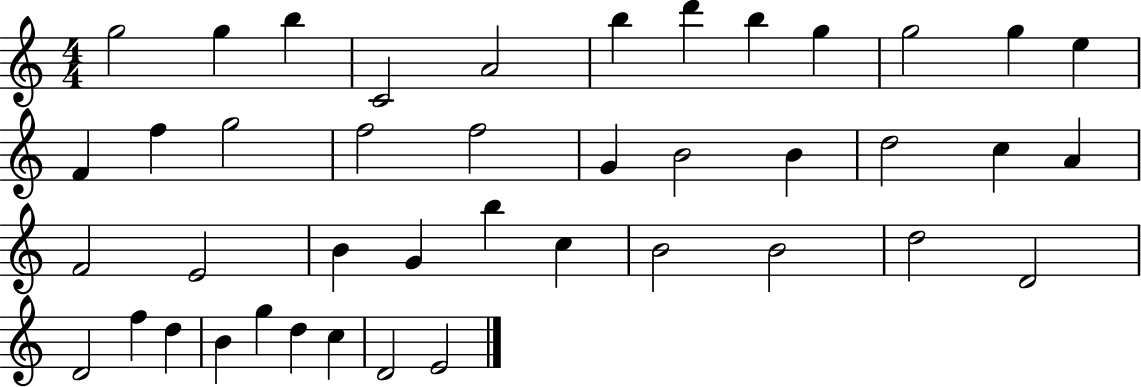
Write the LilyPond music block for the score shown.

{
  \clef treble
  \numericTimeSignature
  \time 4/4
  \key c \major
  g''2 g''4 b''4 | c'2 a'2 | b''4 d'''4 b''4 g''4 | g''2 g''4 e''4 | \break f'4 f''4 g''2 | f''2 f''2 | g'4 b'2 b'4 | d''2 c''4 a'4 | \break f'2 e'2 | b'4 g'4 b''4 c''4 | b'2 b'2 | d''2 d'2 | \break d'2 f''4 d''4 | b'4 g''4 d''4 c''4 | d'2 e'2 | \bar "|."
}